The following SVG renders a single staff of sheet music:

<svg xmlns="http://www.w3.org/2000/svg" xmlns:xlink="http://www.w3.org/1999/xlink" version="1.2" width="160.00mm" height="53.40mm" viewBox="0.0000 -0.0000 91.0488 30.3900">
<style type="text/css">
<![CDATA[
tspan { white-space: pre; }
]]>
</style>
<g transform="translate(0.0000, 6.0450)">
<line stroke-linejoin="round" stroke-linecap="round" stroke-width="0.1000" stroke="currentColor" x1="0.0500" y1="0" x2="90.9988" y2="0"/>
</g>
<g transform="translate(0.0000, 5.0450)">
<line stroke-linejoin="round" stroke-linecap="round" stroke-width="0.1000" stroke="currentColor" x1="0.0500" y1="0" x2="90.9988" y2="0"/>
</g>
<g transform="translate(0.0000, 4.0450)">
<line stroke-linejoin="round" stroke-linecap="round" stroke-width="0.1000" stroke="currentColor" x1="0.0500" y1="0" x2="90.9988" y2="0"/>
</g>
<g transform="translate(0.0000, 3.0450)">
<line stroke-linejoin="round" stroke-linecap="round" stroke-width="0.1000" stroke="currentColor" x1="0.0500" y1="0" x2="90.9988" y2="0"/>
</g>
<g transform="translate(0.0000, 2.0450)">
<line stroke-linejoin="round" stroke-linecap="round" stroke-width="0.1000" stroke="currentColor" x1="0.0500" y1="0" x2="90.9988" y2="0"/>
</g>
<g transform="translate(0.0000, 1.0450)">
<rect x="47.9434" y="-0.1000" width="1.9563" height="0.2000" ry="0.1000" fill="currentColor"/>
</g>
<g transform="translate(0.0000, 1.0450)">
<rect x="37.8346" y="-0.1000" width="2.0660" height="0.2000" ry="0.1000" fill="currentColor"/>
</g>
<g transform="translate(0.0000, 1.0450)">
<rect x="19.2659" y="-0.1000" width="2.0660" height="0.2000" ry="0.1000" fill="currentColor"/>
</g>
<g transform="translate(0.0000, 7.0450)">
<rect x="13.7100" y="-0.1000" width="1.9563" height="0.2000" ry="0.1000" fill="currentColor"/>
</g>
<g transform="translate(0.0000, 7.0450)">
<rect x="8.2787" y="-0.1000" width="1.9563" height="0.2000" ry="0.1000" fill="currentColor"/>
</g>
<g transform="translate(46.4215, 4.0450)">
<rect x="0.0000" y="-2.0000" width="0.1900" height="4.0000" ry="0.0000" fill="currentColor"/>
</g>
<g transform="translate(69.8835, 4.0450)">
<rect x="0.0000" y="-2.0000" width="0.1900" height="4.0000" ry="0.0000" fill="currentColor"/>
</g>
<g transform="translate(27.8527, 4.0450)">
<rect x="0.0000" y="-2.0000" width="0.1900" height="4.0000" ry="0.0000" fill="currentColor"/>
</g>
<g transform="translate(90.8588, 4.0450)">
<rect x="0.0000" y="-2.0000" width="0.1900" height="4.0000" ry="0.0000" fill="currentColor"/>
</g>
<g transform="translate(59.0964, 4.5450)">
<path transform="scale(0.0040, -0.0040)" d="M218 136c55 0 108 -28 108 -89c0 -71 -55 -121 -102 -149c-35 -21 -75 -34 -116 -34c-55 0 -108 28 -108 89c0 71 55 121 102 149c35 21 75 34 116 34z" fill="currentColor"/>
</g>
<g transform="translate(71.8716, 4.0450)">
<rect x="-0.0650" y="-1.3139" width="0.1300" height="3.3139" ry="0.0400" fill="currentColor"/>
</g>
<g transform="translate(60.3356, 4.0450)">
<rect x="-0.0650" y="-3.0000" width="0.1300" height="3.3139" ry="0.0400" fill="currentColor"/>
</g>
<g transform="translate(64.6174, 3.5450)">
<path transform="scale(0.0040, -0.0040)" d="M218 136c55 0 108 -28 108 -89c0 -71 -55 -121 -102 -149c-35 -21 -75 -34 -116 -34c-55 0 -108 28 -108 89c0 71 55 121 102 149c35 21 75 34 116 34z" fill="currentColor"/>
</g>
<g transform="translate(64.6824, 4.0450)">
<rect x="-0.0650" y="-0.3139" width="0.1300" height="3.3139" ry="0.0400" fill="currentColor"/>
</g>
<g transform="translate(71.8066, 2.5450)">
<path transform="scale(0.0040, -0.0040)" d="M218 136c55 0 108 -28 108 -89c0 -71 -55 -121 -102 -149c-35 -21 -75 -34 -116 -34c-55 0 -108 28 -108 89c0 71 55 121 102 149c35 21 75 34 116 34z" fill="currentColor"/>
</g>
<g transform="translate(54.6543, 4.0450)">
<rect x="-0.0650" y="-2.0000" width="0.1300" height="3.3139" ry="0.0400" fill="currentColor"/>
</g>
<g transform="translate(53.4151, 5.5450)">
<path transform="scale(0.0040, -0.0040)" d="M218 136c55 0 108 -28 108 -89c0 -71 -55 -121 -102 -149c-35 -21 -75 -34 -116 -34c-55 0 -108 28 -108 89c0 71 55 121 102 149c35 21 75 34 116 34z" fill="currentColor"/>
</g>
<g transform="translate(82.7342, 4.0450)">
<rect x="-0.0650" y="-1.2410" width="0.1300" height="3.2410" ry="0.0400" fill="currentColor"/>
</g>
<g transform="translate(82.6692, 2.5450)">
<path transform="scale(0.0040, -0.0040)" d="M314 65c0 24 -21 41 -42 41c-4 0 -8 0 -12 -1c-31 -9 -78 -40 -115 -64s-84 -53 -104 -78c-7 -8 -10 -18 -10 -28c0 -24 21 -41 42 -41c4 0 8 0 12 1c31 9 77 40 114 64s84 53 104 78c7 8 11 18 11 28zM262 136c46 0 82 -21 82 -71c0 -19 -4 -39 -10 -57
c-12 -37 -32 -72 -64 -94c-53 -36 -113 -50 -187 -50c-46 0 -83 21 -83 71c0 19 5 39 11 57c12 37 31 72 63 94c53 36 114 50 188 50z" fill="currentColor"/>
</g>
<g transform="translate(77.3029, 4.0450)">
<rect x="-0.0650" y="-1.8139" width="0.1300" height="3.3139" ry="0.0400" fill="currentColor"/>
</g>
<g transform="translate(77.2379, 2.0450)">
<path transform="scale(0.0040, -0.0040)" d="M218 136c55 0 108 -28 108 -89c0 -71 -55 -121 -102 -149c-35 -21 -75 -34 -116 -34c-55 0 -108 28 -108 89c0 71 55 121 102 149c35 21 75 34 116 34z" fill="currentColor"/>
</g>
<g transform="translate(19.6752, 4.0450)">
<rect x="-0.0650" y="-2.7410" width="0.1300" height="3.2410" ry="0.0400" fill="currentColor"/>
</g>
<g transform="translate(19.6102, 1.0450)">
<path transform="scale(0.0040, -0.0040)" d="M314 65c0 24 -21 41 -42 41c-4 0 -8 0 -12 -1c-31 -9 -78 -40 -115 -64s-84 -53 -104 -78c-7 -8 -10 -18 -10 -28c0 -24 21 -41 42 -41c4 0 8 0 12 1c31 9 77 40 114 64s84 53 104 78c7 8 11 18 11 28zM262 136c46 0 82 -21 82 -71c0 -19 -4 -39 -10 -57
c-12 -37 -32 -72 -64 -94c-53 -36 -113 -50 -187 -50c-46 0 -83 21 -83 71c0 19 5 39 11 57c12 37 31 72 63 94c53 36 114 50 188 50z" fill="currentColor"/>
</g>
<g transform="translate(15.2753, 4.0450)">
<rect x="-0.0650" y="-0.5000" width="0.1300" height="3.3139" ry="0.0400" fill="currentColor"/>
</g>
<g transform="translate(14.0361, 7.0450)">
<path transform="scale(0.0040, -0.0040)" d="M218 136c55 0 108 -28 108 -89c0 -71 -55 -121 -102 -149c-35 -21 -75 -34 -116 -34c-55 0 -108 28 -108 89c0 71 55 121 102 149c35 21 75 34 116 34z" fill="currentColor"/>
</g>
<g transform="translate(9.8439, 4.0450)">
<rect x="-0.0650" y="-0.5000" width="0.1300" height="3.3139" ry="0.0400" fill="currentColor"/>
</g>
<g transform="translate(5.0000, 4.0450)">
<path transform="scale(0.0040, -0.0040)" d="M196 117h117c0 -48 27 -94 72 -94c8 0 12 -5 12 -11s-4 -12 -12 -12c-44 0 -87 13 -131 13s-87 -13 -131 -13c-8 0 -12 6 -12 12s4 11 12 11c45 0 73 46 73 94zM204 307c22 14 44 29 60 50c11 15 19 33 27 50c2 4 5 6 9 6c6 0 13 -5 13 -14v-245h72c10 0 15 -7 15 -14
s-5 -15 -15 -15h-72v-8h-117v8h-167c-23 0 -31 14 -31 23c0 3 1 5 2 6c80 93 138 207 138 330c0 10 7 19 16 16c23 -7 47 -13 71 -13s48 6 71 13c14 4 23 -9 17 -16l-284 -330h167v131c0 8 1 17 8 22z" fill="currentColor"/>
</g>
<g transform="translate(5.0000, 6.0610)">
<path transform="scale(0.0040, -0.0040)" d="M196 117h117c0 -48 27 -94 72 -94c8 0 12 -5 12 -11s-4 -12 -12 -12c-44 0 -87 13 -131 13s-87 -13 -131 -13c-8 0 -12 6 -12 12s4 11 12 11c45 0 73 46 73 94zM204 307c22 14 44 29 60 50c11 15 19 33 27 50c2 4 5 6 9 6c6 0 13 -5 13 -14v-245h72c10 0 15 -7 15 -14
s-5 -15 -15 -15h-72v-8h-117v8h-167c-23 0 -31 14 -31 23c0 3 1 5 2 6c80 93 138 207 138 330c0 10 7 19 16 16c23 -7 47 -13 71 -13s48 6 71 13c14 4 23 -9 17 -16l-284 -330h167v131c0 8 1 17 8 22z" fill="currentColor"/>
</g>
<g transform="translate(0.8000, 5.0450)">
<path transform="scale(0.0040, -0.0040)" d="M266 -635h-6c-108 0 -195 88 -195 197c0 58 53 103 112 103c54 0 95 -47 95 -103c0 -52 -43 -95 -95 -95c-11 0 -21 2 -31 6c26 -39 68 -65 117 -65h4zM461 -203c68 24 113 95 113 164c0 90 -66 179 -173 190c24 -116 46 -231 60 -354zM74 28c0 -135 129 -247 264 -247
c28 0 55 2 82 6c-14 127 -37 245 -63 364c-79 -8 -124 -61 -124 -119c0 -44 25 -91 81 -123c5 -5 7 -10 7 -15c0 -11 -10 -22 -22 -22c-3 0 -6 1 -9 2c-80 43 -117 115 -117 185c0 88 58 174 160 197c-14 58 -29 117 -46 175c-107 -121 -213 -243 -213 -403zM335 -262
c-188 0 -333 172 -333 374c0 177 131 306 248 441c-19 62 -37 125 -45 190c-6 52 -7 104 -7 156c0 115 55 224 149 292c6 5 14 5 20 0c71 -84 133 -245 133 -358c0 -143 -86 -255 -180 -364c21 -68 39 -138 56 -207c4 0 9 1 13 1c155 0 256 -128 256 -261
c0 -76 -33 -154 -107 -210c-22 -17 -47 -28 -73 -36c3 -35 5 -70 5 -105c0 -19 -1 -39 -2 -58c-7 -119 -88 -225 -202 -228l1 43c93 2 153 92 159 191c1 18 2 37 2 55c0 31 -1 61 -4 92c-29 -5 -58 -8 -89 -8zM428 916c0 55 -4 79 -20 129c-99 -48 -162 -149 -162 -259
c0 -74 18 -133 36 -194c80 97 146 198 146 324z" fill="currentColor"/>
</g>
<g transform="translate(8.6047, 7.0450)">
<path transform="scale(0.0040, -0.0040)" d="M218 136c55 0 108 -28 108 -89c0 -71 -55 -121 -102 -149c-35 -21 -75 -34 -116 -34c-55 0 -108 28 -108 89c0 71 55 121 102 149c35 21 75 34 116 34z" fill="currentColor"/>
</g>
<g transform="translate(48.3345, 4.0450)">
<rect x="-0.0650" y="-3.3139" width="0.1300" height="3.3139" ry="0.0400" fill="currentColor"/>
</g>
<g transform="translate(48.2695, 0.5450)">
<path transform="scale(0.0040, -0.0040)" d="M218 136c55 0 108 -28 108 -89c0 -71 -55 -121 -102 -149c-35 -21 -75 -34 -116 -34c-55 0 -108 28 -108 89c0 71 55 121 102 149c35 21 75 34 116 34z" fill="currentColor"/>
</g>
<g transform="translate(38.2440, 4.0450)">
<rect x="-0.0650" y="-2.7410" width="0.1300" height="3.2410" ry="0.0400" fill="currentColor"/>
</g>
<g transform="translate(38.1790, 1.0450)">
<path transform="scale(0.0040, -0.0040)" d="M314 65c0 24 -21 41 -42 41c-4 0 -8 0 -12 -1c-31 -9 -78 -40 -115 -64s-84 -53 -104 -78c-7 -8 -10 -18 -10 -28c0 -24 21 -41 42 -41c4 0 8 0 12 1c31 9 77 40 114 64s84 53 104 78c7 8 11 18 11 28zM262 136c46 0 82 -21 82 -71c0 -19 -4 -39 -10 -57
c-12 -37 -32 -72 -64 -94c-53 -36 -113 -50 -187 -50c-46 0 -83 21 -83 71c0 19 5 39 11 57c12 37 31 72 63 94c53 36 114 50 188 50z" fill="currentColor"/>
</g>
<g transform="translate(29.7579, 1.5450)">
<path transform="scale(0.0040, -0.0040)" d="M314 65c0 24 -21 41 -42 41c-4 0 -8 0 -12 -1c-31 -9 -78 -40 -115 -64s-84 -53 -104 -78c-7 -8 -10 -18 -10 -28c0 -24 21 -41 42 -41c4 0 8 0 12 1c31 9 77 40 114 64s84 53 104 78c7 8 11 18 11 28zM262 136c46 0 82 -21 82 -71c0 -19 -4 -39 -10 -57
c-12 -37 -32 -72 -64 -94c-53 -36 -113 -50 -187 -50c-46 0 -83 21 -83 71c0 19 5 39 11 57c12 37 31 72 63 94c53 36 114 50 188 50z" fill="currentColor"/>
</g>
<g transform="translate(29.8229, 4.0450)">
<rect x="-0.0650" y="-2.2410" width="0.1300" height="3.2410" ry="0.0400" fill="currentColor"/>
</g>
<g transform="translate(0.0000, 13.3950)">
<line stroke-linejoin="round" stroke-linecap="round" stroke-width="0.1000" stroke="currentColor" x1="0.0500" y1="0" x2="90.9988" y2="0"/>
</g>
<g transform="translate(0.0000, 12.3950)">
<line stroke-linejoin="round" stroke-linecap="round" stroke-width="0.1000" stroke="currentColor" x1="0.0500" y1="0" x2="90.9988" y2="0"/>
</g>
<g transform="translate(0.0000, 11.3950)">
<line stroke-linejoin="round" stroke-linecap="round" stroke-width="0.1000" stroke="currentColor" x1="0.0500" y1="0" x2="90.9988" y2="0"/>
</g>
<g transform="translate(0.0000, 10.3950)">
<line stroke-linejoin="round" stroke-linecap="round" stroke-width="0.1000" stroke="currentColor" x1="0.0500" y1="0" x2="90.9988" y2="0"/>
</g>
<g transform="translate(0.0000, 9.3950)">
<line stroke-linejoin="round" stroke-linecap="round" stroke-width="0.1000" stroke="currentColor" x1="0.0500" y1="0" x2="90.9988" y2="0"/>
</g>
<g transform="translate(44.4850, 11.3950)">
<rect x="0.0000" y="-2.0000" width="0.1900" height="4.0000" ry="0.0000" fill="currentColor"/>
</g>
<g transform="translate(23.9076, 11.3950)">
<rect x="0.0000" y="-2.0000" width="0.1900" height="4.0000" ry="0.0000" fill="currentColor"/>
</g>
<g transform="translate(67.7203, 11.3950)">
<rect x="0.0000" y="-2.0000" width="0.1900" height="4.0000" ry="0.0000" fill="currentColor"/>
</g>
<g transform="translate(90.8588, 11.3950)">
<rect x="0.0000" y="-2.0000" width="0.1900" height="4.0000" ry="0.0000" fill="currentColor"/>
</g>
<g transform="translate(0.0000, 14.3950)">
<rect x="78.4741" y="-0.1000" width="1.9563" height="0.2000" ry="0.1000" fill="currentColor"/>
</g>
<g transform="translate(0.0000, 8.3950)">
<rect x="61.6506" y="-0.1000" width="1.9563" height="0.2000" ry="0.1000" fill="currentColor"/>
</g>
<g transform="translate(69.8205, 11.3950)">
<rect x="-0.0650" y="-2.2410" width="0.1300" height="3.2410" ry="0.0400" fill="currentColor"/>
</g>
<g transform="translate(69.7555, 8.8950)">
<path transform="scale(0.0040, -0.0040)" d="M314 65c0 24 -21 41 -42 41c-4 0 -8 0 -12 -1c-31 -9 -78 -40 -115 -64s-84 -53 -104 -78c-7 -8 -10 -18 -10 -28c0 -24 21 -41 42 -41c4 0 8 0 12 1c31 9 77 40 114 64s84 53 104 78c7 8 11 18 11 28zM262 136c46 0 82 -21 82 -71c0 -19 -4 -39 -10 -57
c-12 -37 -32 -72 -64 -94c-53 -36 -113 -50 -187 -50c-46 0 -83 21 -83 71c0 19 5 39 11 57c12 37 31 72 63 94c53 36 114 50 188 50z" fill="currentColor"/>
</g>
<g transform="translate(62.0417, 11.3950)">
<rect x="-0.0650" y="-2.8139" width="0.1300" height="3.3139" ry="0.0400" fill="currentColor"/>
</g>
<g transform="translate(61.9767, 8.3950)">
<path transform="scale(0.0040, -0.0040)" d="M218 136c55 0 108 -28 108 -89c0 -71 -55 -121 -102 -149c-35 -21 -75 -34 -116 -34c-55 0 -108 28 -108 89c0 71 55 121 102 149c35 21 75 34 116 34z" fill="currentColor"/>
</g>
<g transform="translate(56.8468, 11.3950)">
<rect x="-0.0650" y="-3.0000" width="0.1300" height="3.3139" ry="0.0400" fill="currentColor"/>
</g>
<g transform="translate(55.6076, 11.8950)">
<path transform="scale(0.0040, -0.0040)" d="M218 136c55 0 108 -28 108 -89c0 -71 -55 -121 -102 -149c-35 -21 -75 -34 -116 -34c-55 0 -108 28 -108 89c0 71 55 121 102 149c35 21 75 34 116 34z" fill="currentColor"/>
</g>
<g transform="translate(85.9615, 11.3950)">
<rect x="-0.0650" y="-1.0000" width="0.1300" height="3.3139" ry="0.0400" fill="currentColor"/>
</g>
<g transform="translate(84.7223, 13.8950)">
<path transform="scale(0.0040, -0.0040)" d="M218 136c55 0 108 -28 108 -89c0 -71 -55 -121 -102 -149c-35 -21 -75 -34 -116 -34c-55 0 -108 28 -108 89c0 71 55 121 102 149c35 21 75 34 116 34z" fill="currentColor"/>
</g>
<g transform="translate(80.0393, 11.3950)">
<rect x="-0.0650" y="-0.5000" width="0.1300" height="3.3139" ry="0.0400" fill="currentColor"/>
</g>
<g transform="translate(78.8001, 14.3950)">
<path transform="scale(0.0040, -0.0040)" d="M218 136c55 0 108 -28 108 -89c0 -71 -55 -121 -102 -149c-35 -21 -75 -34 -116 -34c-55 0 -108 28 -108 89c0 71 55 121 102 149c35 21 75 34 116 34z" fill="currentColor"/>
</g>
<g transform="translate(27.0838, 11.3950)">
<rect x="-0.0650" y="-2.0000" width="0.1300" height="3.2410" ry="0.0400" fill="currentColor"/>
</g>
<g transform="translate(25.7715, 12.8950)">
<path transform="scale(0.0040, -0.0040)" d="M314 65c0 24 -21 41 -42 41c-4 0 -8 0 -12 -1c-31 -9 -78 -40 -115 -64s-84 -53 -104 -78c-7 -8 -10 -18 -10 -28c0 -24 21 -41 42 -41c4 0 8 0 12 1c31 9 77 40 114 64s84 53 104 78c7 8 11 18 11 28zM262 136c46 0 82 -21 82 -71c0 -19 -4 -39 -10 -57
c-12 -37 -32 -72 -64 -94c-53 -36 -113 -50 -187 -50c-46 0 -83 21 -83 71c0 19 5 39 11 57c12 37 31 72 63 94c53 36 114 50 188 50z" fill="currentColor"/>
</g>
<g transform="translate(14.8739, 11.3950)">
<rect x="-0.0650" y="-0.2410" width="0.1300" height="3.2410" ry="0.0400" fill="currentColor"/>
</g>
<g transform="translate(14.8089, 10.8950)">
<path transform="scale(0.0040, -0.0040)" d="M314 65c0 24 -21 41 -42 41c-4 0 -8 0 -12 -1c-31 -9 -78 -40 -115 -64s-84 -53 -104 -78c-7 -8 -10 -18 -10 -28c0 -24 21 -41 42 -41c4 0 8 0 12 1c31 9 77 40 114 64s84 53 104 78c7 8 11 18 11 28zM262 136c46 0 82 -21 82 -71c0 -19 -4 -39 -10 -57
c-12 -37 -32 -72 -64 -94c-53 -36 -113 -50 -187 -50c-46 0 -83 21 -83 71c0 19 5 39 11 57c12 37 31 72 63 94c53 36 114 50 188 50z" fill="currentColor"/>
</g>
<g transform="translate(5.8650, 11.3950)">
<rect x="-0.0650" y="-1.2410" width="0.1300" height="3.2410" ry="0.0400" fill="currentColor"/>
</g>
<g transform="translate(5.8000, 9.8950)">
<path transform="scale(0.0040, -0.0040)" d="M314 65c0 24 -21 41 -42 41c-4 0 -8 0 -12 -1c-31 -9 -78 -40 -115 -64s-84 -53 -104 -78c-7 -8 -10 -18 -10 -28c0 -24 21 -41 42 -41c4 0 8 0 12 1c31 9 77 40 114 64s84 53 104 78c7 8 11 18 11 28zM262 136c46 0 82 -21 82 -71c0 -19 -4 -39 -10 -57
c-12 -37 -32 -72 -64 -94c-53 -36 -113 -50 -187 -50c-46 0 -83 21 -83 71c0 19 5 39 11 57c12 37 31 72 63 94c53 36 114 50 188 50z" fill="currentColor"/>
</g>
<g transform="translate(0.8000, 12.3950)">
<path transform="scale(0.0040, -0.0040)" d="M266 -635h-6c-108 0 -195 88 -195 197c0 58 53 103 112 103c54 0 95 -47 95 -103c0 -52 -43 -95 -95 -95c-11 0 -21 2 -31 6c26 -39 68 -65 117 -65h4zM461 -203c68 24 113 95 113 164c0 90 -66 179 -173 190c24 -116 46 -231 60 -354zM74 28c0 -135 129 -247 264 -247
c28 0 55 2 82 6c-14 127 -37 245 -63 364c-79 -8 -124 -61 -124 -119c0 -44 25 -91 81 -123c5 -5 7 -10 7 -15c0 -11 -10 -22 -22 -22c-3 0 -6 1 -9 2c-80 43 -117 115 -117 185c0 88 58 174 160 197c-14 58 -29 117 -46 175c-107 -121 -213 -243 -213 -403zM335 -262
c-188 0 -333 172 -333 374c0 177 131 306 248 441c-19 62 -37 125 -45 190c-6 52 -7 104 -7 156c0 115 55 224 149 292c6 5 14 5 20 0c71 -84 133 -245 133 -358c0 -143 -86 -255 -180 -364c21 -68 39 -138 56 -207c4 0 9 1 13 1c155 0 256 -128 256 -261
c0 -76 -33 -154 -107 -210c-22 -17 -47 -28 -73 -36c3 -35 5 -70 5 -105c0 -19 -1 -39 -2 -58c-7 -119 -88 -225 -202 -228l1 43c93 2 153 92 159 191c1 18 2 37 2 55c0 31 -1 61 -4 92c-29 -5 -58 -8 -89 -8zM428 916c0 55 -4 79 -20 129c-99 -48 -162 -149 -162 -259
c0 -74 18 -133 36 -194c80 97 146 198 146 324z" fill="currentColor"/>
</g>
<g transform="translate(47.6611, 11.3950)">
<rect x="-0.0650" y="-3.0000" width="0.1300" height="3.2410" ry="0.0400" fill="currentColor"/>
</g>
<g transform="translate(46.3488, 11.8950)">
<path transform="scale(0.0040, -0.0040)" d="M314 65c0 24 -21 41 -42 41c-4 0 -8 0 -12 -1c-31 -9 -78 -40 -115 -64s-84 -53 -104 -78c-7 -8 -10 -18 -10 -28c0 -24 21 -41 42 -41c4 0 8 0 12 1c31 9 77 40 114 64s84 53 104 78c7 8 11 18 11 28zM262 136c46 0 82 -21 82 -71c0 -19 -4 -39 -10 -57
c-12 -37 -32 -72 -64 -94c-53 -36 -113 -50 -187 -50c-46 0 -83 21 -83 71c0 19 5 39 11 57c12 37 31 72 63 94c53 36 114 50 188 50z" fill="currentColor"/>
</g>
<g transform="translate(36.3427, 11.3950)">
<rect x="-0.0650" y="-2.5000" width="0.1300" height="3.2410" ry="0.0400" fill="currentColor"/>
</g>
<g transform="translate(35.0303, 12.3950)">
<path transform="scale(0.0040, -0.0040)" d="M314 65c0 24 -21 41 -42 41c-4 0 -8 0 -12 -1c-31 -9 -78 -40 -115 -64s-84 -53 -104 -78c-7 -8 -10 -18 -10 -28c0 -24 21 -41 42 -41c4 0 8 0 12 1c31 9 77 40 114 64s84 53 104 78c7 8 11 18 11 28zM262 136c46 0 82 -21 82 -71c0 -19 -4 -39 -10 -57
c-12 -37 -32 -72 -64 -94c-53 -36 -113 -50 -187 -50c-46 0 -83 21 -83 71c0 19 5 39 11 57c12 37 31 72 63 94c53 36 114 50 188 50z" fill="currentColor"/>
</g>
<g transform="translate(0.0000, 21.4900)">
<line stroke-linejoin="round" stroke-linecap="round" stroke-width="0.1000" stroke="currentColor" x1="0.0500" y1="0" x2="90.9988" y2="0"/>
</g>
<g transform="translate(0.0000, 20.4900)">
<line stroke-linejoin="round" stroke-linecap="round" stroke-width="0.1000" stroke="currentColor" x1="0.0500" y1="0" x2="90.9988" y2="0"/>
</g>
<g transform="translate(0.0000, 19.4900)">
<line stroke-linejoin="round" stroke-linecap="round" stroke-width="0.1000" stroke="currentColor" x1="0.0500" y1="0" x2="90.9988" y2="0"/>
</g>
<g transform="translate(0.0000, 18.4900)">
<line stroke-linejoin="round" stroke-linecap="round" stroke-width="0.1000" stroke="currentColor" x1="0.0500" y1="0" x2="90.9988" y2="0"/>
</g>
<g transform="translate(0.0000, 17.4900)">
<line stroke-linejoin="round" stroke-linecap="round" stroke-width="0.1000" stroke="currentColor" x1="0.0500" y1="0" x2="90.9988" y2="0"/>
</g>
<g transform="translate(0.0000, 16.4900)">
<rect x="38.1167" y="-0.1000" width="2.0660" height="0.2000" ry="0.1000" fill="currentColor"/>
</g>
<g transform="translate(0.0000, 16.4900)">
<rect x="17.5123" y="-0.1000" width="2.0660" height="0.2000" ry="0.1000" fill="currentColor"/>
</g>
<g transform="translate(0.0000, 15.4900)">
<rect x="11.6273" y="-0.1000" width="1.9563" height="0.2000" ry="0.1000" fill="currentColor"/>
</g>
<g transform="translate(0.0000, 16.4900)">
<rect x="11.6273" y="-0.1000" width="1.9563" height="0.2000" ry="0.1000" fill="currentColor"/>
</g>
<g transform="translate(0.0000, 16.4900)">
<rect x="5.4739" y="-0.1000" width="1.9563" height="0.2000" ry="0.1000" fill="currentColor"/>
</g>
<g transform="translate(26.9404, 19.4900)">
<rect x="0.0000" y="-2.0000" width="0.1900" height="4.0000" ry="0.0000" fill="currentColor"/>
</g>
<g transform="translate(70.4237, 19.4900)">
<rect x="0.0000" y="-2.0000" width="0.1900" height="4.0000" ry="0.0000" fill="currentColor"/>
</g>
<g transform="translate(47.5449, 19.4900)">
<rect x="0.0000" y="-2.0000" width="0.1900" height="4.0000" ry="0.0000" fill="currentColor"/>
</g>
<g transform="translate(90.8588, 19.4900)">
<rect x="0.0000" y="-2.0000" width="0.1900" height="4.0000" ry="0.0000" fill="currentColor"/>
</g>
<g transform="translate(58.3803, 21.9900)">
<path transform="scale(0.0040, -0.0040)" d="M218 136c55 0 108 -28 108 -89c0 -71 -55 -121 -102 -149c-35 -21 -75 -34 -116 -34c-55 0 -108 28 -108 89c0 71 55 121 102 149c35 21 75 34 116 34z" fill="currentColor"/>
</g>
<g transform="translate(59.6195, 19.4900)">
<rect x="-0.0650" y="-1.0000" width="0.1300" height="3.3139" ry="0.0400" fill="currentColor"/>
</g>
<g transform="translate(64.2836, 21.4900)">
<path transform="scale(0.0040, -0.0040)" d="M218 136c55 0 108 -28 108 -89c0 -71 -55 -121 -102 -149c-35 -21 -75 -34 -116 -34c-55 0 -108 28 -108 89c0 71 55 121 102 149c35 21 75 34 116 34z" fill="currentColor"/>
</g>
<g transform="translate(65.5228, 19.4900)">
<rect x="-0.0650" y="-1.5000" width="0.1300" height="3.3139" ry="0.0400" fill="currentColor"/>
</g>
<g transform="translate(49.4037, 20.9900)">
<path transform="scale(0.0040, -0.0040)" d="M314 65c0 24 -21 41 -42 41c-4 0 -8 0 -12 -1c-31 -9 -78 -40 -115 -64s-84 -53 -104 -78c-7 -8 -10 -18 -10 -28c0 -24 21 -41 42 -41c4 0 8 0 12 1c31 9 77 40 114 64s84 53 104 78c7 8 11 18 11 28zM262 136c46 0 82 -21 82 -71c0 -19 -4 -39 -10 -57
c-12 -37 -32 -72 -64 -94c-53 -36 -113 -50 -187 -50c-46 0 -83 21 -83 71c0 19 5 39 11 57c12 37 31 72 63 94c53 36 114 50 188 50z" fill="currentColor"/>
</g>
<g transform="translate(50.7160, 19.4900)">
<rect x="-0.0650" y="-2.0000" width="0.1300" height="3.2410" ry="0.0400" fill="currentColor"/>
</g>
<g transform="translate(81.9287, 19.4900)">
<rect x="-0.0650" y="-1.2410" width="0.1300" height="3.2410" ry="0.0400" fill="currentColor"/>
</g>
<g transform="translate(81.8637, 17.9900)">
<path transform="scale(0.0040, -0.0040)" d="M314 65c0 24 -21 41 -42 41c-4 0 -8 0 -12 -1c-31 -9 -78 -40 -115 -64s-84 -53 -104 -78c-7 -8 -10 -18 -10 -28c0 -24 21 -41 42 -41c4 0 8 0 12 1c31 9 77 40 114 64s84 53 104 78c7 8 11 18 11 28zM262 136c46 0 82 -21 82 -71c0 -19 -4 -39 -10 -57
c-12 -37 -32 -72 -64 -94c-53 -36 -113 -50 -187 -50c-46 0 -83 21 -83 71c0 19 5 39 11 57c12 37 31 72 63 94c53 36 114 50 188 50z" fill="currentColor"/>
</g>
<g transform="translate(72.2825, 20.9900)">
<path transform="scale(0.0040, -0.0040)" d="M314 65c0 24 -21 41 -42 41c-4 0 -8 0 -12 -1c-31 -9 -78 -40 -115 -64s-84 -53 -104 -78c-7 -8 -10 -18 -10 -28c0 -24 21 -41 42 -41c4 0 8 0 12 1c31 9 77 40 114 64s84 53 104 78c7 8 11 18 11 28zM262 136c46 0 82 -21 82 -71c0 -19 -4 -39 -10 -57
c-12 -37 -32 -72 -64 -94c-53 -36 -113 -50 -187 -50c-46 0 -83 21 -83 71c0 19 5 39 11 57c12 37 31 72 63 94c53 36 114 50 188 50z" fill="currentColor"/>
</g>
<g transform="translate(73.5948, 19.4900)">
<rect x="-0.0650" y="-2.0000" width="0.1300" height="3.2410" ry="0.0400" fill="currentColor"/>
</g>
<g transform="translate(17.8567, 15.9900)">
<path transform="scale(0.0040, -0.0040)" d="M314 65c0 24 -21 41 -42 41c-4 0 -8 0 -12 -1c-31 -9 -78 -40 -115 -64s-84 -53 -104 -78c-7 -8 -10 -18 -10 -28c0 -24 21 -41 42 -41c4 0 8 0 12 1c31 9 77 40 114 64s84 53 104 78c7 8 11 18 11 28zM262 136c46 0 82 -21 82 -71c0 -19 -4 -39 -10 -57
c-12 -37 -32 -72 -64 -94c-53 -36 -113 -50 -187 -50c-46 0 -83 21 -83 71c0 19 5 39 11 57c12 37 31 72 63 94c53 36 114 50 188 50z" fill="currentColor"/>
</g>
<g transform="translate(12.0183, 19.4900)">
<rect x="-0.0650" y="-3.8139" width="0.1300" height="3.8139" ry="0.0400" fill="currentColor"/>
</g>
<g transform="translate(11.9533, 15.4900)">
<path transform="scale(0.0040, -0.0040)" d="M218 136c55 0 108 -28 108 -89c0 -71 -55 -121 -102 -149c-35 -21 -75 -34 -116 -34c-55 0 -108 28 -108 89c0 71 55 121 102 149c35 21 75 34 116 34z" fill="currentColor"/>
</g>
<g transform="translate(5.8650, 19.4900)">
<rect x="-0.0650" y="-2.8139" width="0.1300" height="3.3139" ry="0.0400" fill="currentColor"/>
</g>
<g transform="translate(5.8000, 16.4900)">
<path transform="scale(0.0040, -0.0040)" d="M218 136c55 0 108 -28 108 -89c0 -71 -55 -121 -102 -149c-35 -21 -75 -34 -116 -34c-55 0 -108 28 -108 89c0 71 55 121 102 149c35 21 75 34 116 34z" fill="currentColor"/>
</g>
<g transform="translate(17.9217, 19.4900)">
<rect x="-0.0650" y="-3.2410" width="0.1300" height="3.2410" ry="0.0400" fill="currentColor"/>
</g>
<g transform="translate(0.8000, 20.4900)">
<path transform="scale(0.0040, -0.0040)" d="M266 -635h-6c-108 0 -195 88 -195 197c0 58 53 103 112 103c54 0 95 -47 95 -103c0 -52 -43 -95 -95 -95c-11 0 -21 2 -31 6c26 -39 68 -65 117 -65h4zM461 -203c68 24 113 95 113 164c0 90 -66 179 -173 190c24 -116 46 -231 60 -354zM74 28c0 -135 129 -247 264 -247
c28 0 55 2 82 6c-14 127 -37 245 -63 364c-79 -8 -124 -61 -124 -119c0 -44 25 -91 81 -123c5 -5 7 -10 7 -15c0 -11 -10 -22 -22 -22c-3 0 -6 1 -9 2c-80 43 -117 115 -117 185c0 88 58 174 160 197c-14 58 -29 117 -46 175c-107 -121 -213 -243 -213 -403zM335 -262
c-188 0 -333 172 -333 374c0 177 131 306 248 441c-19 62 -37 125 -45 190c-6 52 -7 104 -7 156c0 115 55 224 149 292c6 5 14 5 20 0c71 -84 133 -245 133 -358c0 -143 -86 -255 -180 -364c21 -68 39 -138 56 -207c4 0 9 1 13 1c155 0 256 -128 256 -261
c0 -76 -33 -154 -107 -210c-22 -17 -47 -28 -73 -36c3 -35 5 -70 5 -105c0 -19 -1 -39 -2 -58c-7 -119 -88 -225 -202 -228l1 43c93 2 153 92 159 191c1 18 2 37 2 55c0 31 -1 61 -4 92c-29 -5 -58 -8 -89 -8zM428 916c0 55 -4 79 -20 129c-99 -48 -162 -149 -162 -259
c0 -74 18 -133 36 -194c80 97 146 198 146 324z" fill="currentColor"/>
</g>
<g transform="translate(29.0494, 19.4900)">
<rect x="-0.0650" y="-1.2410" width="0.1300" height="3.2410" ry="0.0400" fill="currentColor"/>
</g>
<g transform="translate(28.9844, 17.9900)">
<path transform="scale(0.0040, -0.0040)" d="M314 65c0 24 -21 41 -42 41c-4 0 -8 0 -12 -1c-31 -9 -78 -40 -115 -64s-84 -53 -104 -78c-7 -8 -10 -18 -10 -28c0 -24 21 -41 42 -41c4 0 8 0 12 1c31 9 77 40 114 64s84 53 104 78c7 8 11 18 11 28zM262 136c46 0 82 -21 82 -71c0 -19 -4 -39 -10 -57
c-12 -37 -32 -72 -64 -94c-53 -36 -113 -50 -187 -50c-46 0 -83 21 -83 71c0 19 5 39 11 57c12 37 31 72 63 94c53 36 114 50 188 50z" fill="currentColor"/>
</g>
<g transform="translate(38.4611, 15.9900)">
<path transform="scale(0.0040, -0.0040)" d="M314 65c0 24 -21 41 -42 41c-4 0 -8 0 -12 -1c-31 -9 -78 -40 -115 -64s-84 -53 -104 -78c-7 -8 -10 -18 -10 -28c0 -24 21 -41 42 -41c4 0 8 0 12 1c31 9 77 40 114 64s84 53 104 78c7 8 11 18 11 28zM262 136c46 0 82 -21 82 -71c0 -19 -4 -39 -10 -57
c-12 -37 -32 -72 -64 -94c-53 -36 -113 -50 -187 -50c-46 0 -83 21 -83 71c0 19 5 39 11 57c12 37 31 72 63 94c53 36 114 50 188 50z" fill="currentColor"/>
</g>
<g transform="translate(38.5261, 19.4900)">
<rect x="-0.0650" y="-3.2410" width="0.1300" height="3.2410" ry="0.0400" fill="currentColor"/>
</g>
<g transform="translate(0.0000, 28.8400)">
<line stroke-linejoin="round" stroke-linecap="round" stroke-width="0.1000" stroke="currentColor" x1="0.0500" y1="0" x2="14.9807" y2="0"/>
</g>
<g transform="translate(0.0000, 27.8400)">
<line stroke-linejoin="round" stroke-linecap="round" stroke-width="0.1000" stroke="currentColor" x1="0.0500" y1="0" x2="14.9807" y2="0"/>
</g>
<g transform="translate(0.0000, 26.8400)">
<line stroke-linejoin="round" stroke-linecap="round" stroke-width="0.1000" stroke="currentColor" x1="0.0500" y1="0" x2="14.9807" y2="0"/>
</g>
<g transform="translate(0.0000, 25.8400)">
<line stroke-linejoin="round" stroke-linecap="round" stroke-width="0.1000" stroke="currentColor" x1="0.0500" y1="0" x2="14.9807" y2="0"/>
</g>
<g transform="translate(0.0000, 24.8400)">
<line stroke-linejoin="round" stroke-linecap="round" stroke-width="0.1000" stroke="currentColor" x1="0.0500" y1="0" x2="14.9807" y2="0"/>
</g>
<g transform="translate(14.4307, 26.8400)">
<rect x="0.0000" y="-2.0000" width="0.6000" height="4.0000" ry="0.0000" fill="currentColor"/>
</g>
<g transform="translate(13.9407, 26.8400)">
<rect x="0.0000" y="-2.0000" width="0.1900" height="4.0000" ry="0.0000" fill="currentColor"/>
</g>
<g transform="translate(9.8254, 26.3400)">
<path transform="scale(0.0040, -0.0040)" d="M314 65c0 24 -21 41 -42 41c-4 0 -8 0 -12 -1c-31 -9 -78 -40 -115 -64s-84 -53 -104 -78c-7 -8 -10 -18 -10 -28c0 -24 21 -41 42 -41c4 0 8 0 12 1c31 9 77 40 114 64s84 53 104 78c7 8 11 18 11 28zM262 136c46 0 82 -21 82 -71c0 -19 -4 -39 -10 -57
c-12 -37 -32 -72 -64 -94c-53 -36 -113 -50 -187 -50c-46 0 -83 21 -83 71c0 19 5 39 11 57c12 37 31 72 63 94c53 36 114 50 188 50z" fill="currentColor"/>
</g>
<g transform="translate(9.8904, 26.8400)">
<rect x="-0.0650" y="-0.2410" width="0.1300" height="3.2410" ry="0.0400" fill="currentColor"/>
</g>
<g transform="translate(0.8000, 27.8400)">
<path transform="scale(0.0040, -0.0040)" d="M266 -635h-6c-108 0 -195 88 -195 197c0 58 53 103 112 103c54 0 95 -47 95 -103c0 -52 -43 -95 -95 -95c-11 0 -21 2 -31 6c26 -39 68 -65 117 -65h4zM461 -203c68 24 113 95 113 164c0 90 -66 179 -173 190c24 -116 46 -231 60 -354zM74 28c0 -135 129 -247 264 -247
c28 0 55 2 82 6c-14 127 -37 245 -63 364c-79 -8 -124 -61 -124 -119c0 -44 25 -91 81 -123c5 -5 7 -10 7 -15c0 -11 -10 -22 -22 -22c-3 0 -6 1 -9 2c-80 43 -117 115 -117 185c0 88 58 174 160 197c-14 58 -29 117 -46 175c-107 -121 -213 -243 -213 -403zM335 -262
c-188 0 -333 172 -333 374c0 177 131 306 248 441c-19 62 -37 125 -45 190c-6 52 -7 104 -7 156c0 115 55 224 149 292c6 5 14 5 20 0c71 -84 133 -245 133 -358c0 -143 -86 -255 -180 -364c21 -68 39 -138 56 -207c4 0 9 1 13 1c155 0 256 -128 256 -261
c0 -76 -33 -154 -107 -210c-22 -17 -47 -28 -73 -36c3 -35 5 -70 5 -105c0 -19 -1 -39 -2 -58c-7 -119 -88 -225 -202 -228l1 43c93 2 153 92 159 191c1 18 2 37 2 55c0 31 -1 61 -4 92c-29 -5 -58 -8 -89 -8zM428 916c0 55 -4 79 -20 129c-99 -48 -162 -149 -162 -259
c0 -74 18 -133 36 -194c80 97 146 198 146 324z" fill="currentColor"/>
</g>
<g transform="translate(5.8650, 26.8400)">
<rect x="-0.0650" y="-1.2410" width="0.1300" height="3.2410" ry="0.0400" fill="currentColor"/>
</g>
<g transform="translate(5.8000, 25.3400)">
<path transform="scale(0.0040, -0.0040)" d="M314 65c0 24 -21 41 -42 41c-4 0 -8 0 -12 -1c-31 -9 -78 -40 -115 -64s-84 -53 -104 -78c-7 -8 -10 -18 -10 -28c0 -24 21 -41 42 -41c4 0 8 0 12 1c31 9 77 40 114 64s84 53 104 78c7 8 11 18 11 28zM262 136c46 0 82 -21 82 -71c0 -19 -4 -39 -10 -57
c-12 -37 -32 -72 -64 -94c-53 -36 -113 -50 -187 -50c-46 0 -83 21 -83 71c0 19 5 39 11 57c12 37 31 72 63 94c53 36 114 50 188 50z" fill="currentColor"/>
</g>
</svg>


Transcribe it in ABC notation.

X:1
T:
M:4/4
L:1/8
K:C
C2 C2 a4 | g4 a4 | b2 F2 A2 c2 | e2 f2 e4 |
e4 c4 | F4 G4 | A4 A2 a2 | g4 C2 D2 |
a2 c'2 b4 | e4 b4 | F4 D2 E2 | F4 e4 |
e4 c4 |]